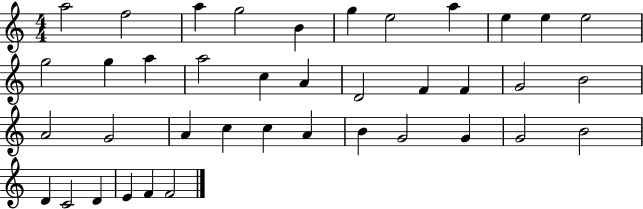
A5/h F5/h A5/q G5/h B4/q G5/q E5/h A5/q E5/q E5/q E5/h G5/h G5/q A5/q A5/h C5/q A4/q D4/h F4/q F4/q G4/h B4/h A4/h G4/h A4/q C5/q C5/q A4/q B4/q G4/h G4/q G4/h B4/h D4/q C4/h D4/q E4/q F4/q F4/h